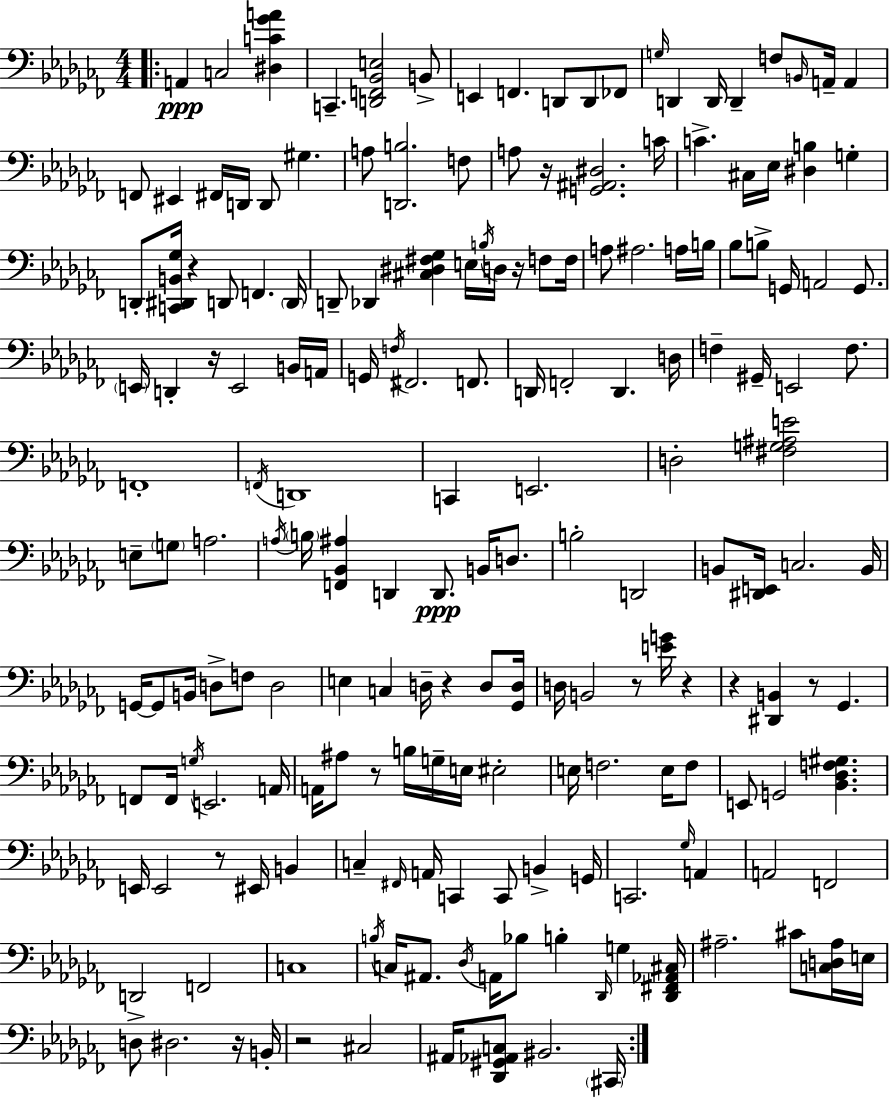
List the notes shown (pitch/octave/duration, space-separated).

A2/q C3/h [D#3,C4,Gb4,A4]/q C2/q. [D2,F2,Bb2,E3]/h B2/e E2/q F2/q. D2/e D2/e Fb2/e {G3/s} D2/q D2/s D2/q F3/e {B2/s} A2/s A2/q F2/e E#2/q F#2/s D2/s D2/e G#3/q. A3/e [D2,B3]/h. F3/e A3/e R/s [G2,A#2,D#3]/h. C4/s C4/q. C#3/s Eb3/s [D#3,B3]/q G3/q D2/e [C2,D#2,B2,Gb3]/s R/q D2/e F2/q. D2/s D2/e Db2/q [C#3,D#3,F#3,Gb3]/q E3/s {B3/s} D3/s R/s F3/e F3/s A3/e A#3/h. A3/s B3/s Bb3/e B3/e G2/s A2/h G2/e. E2/s D2/q R/s E2/h B2/s A2/s G2/s {F3/s} F#2/h. F2/e. D2/s F2/h D2/q. D3/s F3/q G#2/s E2/h F3/e. F2/w {F2/s} D2/w C2/q E2/h. D3/h [F#3,G3,A#3,E4]/h E3/e G3/e A3/h. {A3/s} B3/s [F2,Bb2,A#3]/q D2/q D2/e. B2/s D3/e. B3/h D2/h B2/e [D#2,E2]/s C3/h. B2/s G2/s G2/e B2/s D3/e F3/e D3/h E3/q C3/q D3/s R/q D3/e [Gb2,D3]/s D3/s B2/h R/e [E4,G4]/s R/q R/q [D#2,B2]/q R/e Gb2/q. F2/e F2/s {G3/s} E2/h. A2/s A2/s A#3/e R/e B3/s G3/s E3/s E#3/h E3/s F3/h. E3/s F3/e E2/e G2/h [Bb2,Db3,F3,G#3]/q. E2/s E2/h R/e E#2/s B2/q C3/q {F#2/s} A2/s C2/q C2/e B2/q G2/s C2/h. {Gb3/s} A2/q A2/h F2/h D2/h F2/h C3/w {B3/s} C3/s A#2/e. {Db3/s} A2/s Bb3/e B3/q {Db2/s} G3/q [Db2,F#2,Ab2,C#3]/s A#3/h. C#4/e [C3,D3,A#3]/s E3/s D3/e D#3/h. R/s B2/s R/h C#3/h A#2/s [Db2,G#2,Ab2,C3]/e B#2/h. C#2/s